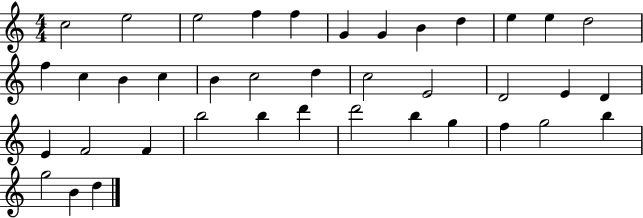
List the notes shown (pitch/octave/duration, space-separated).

C5/h E5/h E5/h F5/q F5/q G4/q G4/q B4/q D5/q E5/q E5/q D5/h F5/q C5/q B4/q C5/q B4/q C5/h D5/q C5/h E4/h D4/h E4/q D4/q E4/q F4/h F4/q B5/h B5/q D6/q D6/h B5/q G5/q F5/q G5/h B5/q G5/h B4/q D5/q